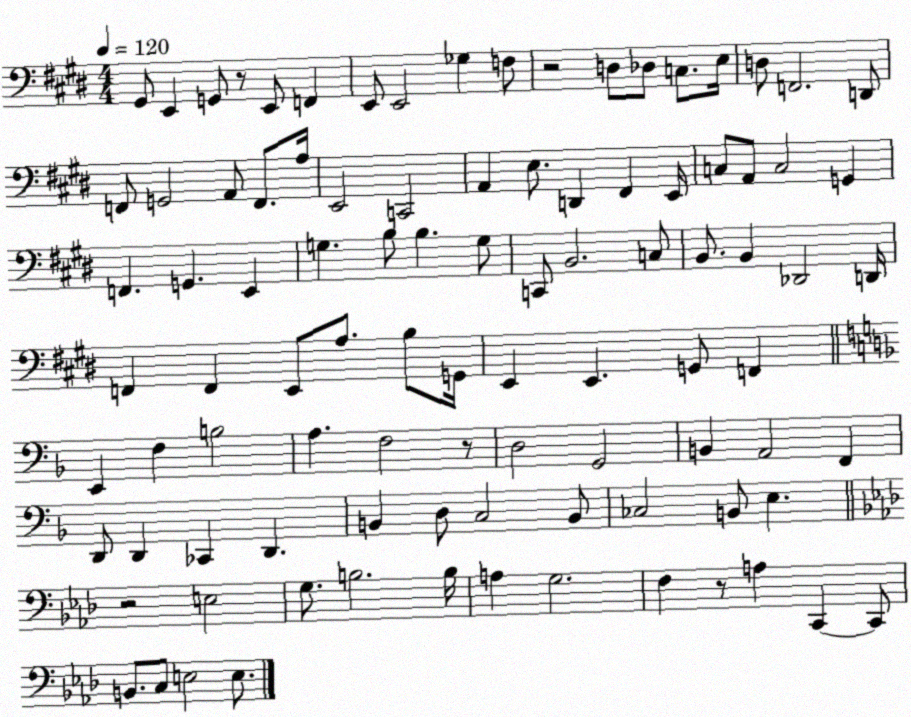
X:1
T:
M:4/4
L:1/8
Q:1/4=120
K:E clef=bass
G,, E,,2 =G,, z E,, =F,,2 | E,, E,,4 _G,2 =F, | z4 =D, _D, =C,3/2 E,/2 | =D, =F,,6 =D,, |
=F,, =G,,4 A,, =F,,3/2 A,/2 | E,,4 =C,,4 | A,,2 E,3/2 =D,,2 F,,2 E,,/2 | =C, A,, =C,4 =G,,2 |
=F,,3 =G,,3 E,,2 | =G,3 B, B,3 =G, | =C,, B,,6 =C, | B,,3/2 B,,2 _D,,4 =D,,/2 |
=F,,2 =F,,2 E,, A,3/2 B, =G,,/2 | E,,2 E,,3 =G,, =F,,2 ||
K:Dm clef=bass
E,,2 F,2 =B,4 | A,3 F,4 z | D,4 G,,4 | =B,,2 A,,4 F,,2 |
D,, D,,2 _C,,2 D,,3 | =B,,2 D, C,4 =B,, | _C,4 =B,, E,3 ||
K:Ab clef=bass
z4 =E,4 | G,3/2 =B,6 =B,/2 | =A,2 G,6 | F,2 z =A,2 C,,2- C,, |
=B,,3/2 C, =E,4 =E,3/2 |]